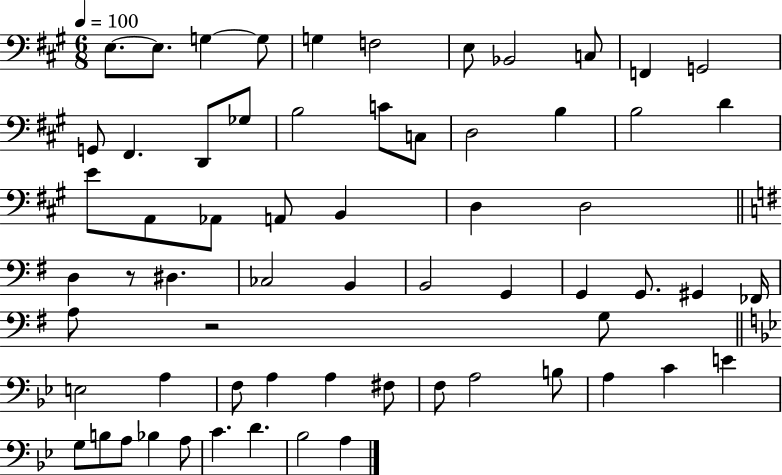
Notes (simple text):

E3/e. E3/e. G3/q G3/e G3/q F3/h E3/e Bb2/h C3/e F2/q G2/h G2/e F#2/q. D2/e Gb3/e B3/h C4/e C3/e D3/h B3/q B3/h D4/q E4/e A2/e Ab2/e A2/e B2/q D3/q D3/h D3/q R/e D#3/q. Cb3/h B2/q B2/h G2/q G2/q G2/e. G#2/q Fb2/s A3/e R/h G3/e E3/h A3/q F3/e A3/q A3/q F#3/e F3/e A3/h B3/e A3/q C4/q E4/q G3/e B3/e A3/e Bb3/q A3/e C4/q. D4/q. Bb3/h A3/q